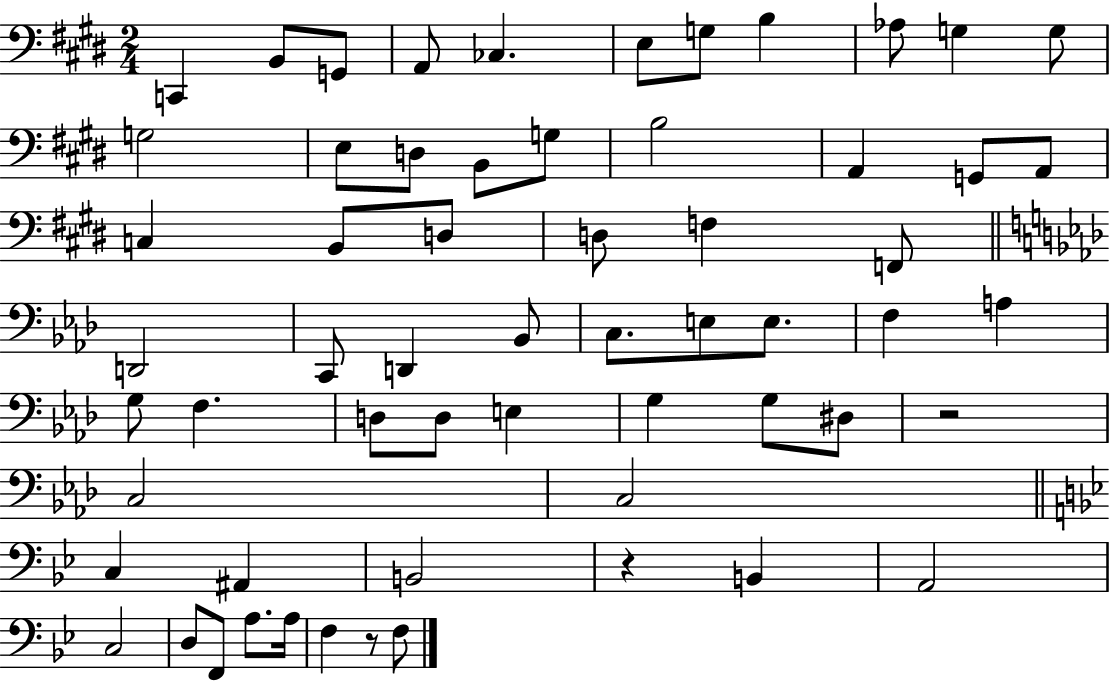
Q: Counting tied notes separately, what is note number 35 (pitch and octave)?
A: A3